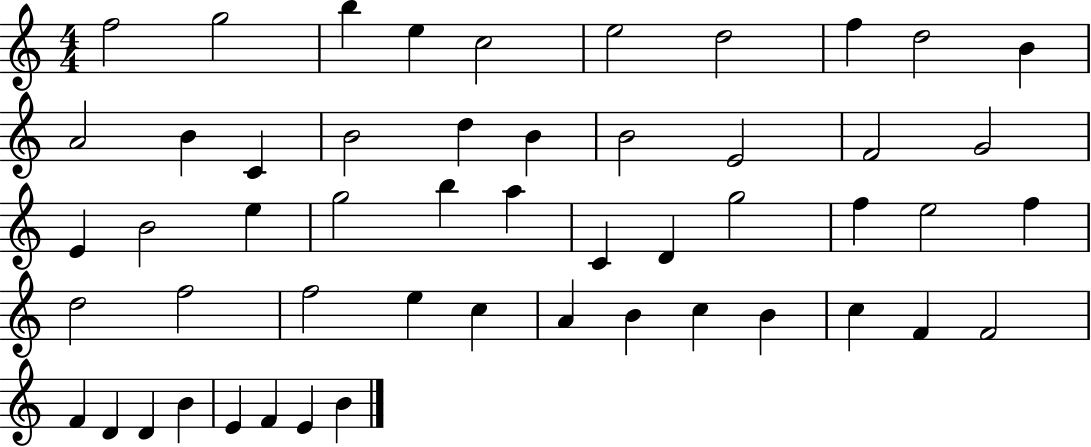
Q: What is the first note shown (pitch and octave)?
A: F5